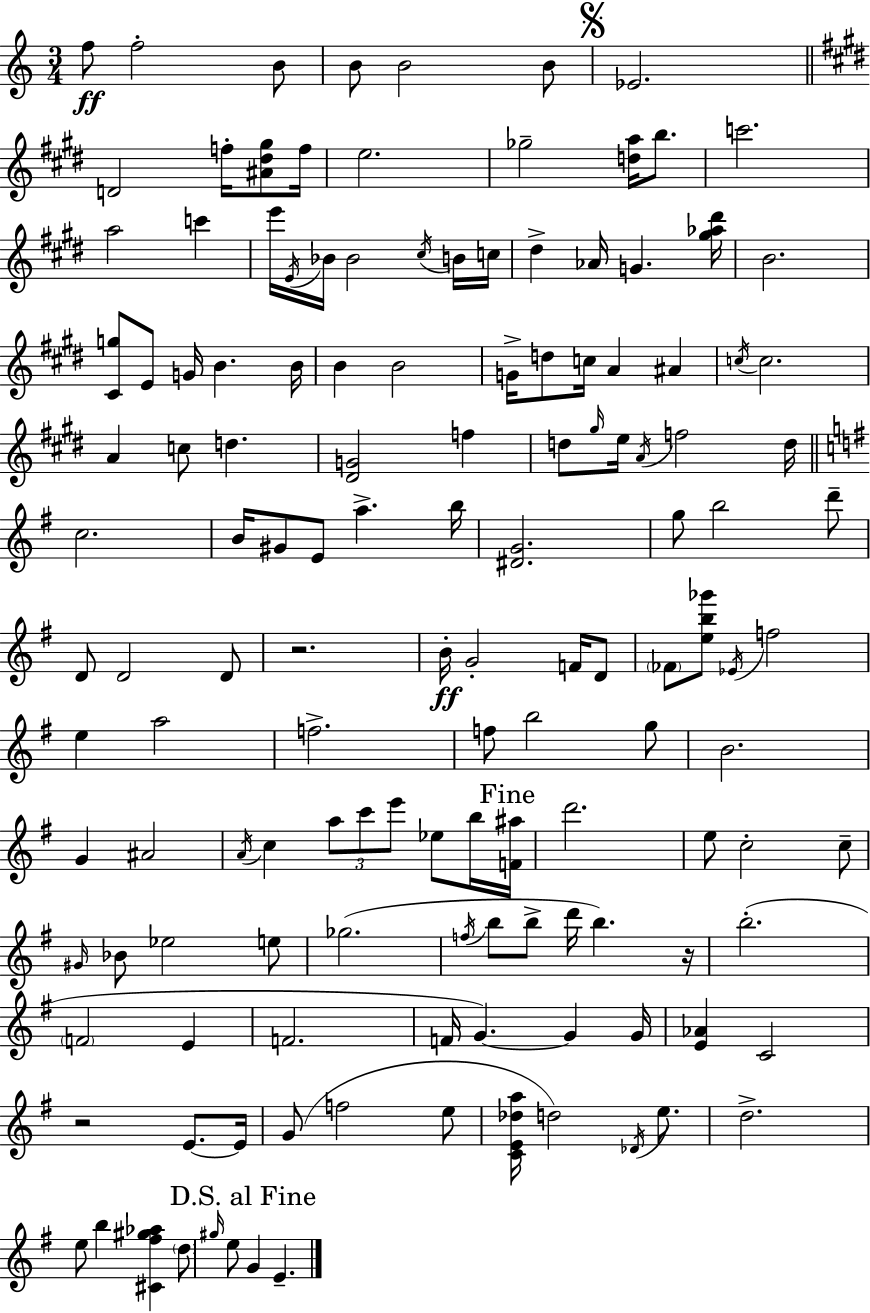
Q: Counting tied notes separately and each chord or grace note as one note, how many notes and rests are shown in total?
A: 138